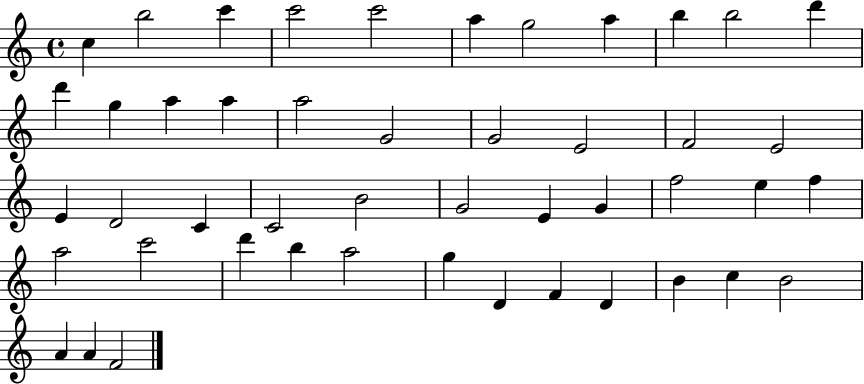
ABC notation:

X:1
T:
M:C
L:1/8
K:C
c2 b4 c'2 | c'4 c'4 | a2 g4 a2 | b2 b4 d'2 |
d'2 g2 a2 a2 | a4 G4 | G4 E4 | F4 E4 |
E2 D4 C2 | C4 B4 | G4 E2 G2 | f4 e2 f2 |
a4 c'4 | d'2 b2 a4 | g2 D2 F2 D2 | B2 c2 B4 |
A2 A2 F4 |]